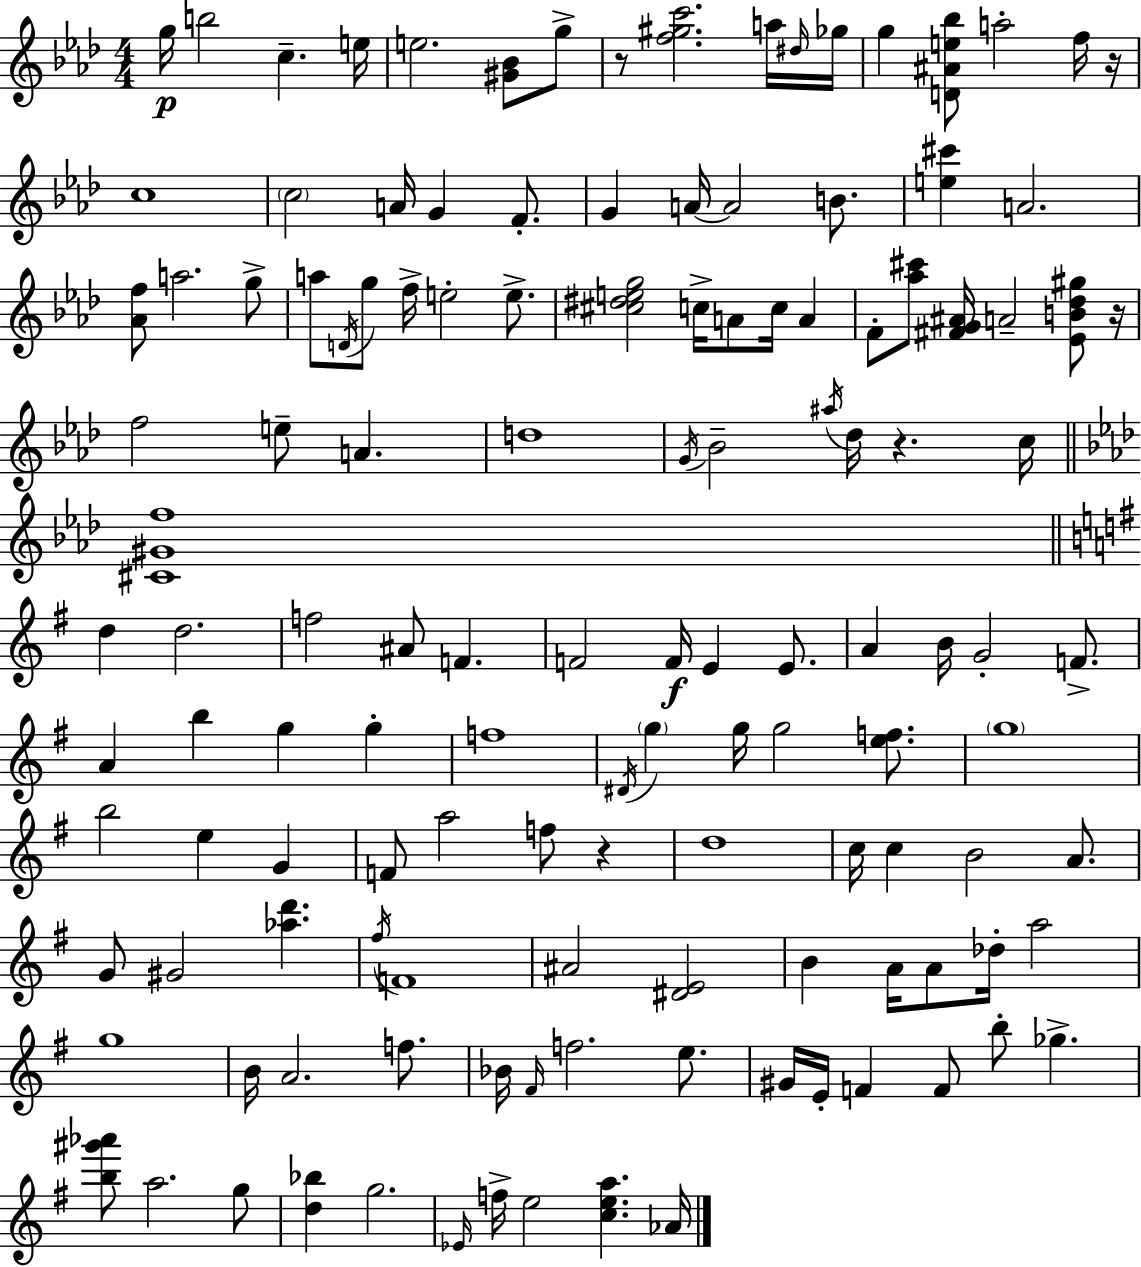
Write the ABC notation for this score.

X:1
T:
M:4/4
L:1/8
K:Fm
!p!g/2 =b4 !tenuto!c3 =e/2 | =e6 [^GB] !accent!=g | z [f^gc']6 =a/2 {^d/2} _g/2 | g2 [=D^A=eb] .=a4 f/2 z/2 |
c8 | c4 =A/2 G2 .F3/2 | G2 =A/2- =A4 =B3/2 | [=e^c']2 =A6 |
[Af] =a6 !accent!g | =a {/=D/2} g !accent!f/2 .=e4 !accent!=e3/2 | [^c^d=eg]4 !accent!=c/2 =A =c/2 =A2 | .F [a^c'] [^FG^A]/2 !tenuto!=A4 [E=Bd^g] z/2 |
f4 !tenuto!=e =A3 | =d8 | {/G/2} !tenuto!B4 {/^a/2} d/2 z3 c/2 ||
K:Ab
[^C^Gf]8 ||
K:G
d2 d6 | =f4 ^A =F3 | =F4 !f!=F/2 E2 E3/2 | A2 B/2 .G4 !accent!=F3/2 |
A2 b2 g2 .g2 | =f8 | {/^D/2} g2 g/2 g4 [e=f]3/2 | g8 |
b4 e2 G2 | =F a4 =f z2 | d8 | c/2 c2 B4 A3/2 |
G ^G4 [_ad']3 | {/f/2} =F8 | ^A4 [^DE]4 | B2 A/2 A ._d/2 a4 |
g8 | B/2 A6 =f3/2 | _B/2 {F/2} =f6 e3/2 | ^G/2 .E/2 =F2 =F .b !accent!_g3 |
[b^g'_a'] =a6 =g | [d_b]2 g6 | {_E/2} !accent!=f/2 =e4 [c=ea]3 _A/2 |]